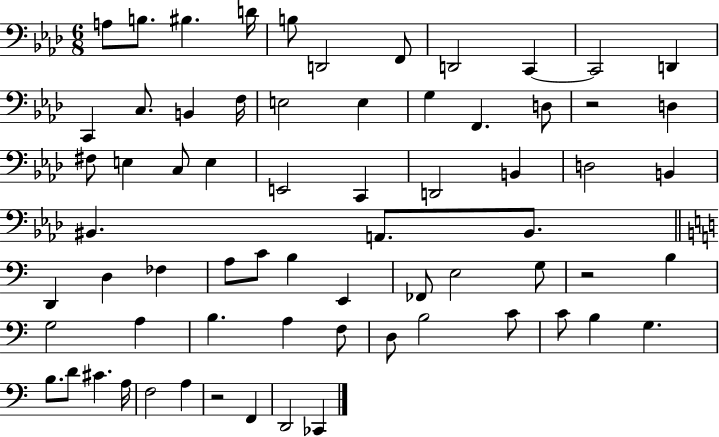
{
  \clef bass
  \numericTimeSignature
  \time 6/8
  \key aes \major
  a8 b8. bis4. d'16 | b8 d,2 f,8 | d,2 c,4~ | c,2 d,4 | \break c,4 c8. b,4 f16 | e2 e4 | g4 f,4. d8 | r2 d4 | \break fis8 e4 c8 e4 | e,2 c,4 | d,2 b,4 | d2 b,4 | \break bis,4. a,8. bis,8. | \bar "||" \break \key c \major d,4 d4 fes4 | a8 c'8 b4 e,4 | fes,8 e2 g8 | r2 b4 | \break g2 a4 | b4. a4 f8 | d8 b2 c'8 | c'8 b4 g4. | \break b8. d'8 cis'4. a16 | f2 a4 | r2 f,4 | d,2 ces,4 | \break \bar "|."
}